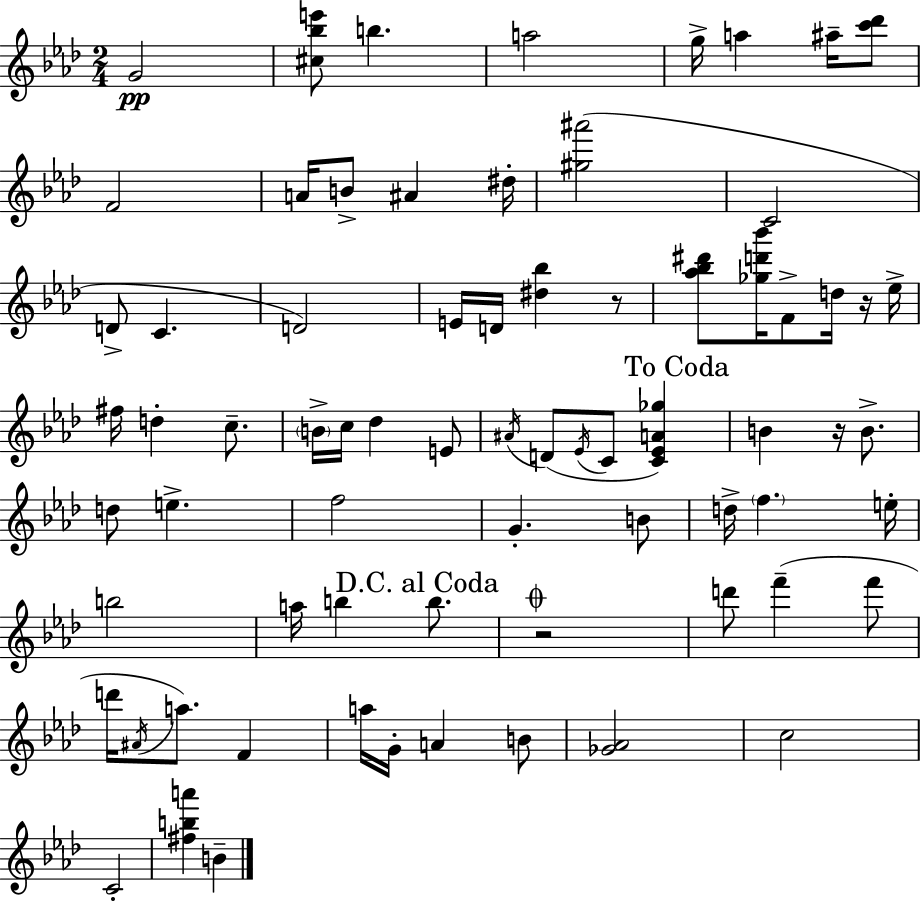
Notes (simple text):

G4/h [C#5,Bb5,E6]/e B5/q. A5/h G5/s A5/q A#5/s [C6,Db6]/e F4/h A4/s B4/e A#4/q D#5/s [G#5,A#6]/h C4/h D4/e C4/q. D4/h E4/s D4/s [D#5,Bb5]/q R/e [Ab5,Bb5,D#6]/e [Gb5,D6,Bb6]/s F4/e D5/s R/s Eb5/s F#5/s D5/q C5/e. B4/s C5/s Db5/q E4/e {A#4/s} D4/e {Eb4/s} C4/e [C4,Eb4,A4,Gb5]/q B4/q R/s B4/e. D5/e E5/q. F5/h G4/q. B4/e D5/s F5/q. E5/s B5/h A5/s B5/q B5/e. R/h D6/e F6/q F6/e D6/s {A#4/s} A5/e. F4/q A5/s G4/s A4/q B4/e [Gb4,Ab4]/h C5/h C4/h [F#5,B5,A6]/q B4/q